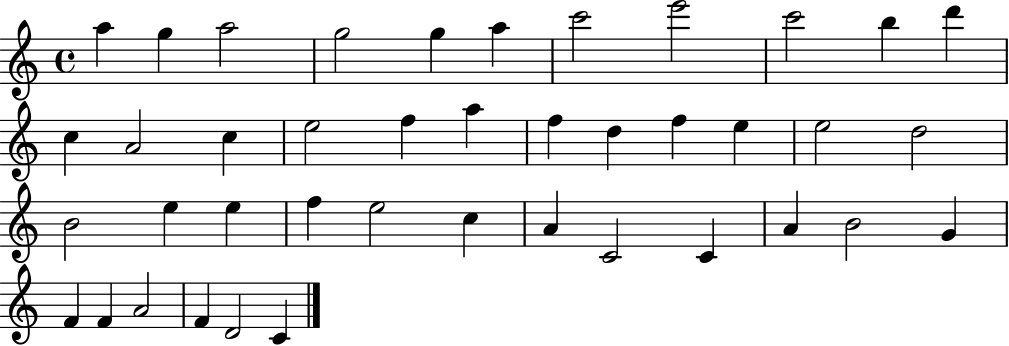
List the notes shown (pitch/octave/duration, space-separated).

A5/q G5/q A5/h G5/h G5/q A5/q C6/h E6/h C6/h B5/q D6/q C5/q A4/h C5/q E5/h F5/q A5/q F5/q D5/q F5/q E5/q E5/h D5/h B4/h E5/q E5/q F5/q E5/h C5/q A4/q C4/h C4/q A4/q B4/h G4/q F4/q F4/q A4/h F4/q D4/h C4/q